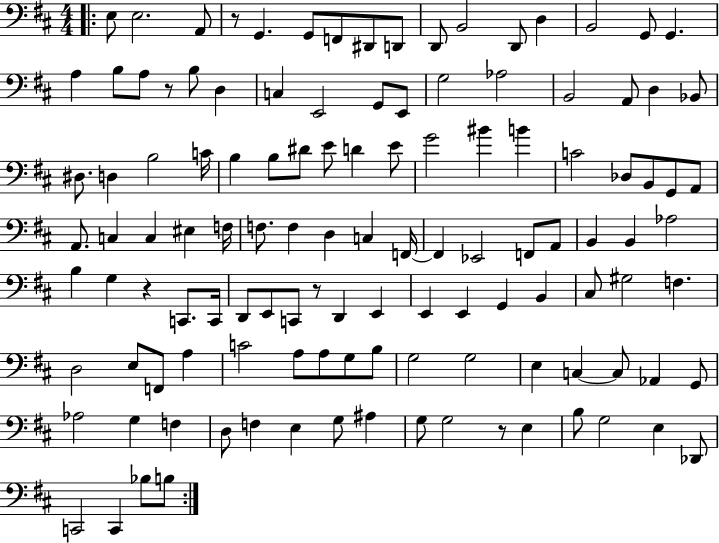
E3/e E3/h. A2/e R/e G2/q. G2/e F2/e D#2/e D2/e D2/e B2/h D2/e D3/q B2/h G2/e G2/q. A3/q B3/e A3/e R/e B3/e D3/q C3/q E2/h G2/e E2/e G3/h Ab3/h B2/h A2/e D3/q Bb2/e D#3/e. D3/q B3/h C4/s B3/q B3/e D#4/e E4/e D4/q E4/e G4/h B#4/q B4/q C4/h Db3/e B2/e G2/e A2/e A2/e. C3/q C3/q E#3/q F3/s F3/e. F3/q D3/q C3/q F2/s F2/q Eb2/h F2/e A2/e B2/q B2/q Ab3/h B3/q G3/q R/q C2/e. C2/s D2/e E2/e C2/e R/e D2/q E2/q E2/q E2/q G2/q B2/q C#3/e G#3/h F3/q. D3/h E3/e F2/e A3/q C4/h A3/e A3/e G3/e B3/e G3/h G3/h E3/q C3/q C3/e Ab2/q G2/e Ab3/h G3/q F3/q D3/e F3/q E3/q G3/e A#3/q G3/e G3/h R/e E3/q B3/e G3/h E3/q Db2/e C2/h C2/q Bb3/e B3/e